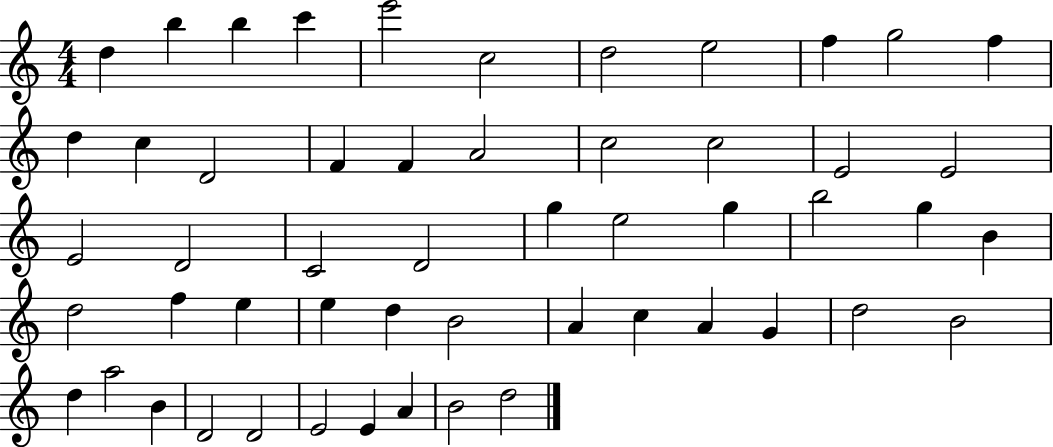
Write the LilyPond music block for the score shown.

{
  \clef treble
  \numericTimeSignature
  \time 4/4
  \key c \major
  d''4 b''4 b''4 c'''4 | e'''2 c''2 | d''2 e''2 | f''4 g''2 f''4 | \break d''4 c''4 d'2 | f'4 f'4 a'2 | c''2 c''2 | e'2 e'2 | \break e'2 d'2 | c'2 d'2 | g''4 e''2 g''4 | b''2 g''4 b'4 | \break d''2 f''4 e''4 | e''4 d''4 b'2 | a'4 c''4 a'4 g'4 | d''2 b'2 | \break d''4 a''2 b'4 | d'2 d'2 | e'2 e'4 a'4 | b'2 d''2 | \break \bar "|."
}